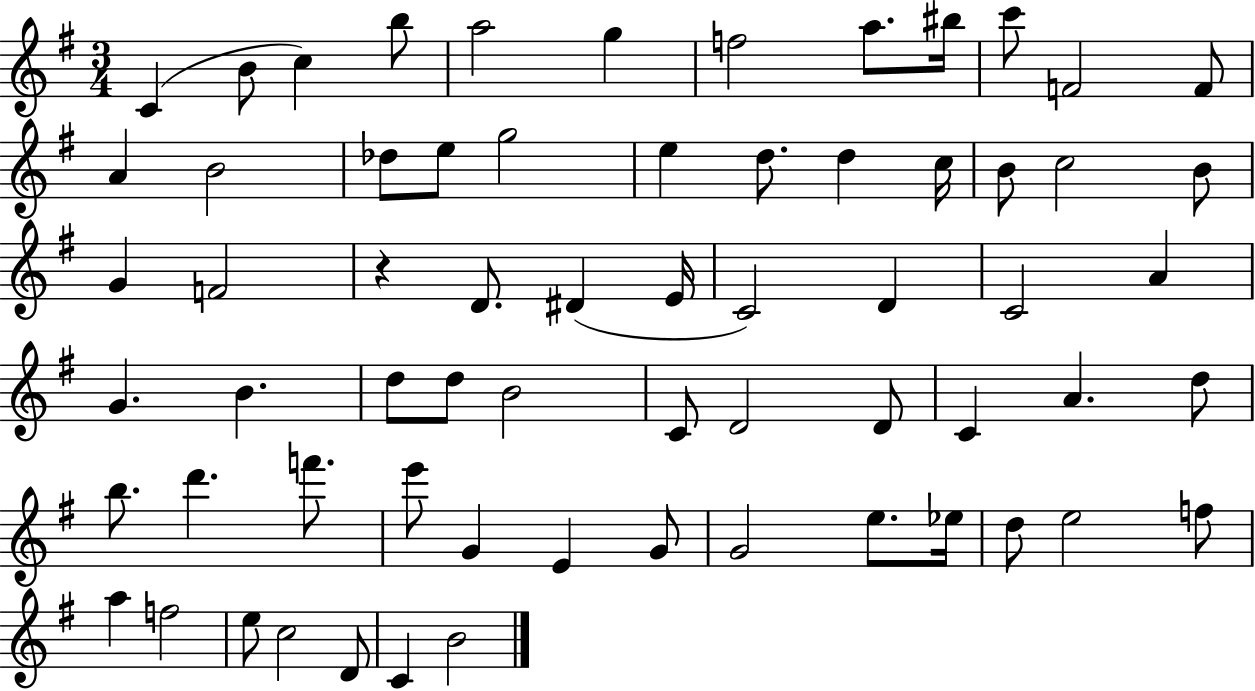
C4/q B4/e C5/q B5/e A5/h G5/q F5/h A5/e. B#5/s C6/e F4/h F4/e A4/q B4/h Db5/e E5/e G5/h E5/q D5/e. D5/q C5/s B4/e C5/h B4/e G4/q F4/h R/q D4/e. D#4/q E4/s C4/h D4/q C4/h A4/q G4/q. B4/q. D5/e D5/e B4/h C4/e D4/h D4/e C4/q A4/q. D5/e B5/e. D6/q. F6/e. E6/e G4/q E4/q G4/e G4/h E5/e. Eb5/s D5/e E5/h F5/e A5/q F5/h E5/e C5/h D4/e C4/q B4/h